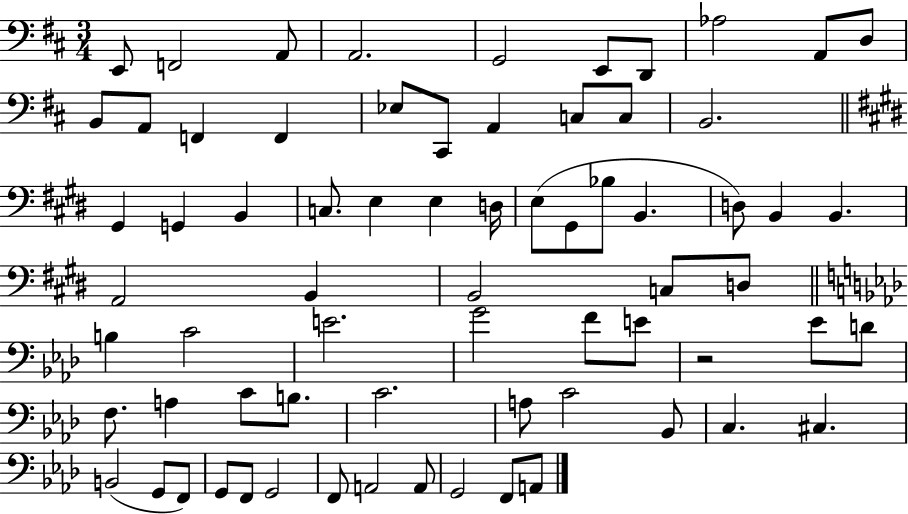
X:1
T:
M:3/4
L:1/8
K:D clef=bass
E,, =F,,4 A,, | A,,6 | G,,4 E,, D,, | _A,4 =A,, D, |
B,, A,, =F,,2 =F,,2 | _E, C,, A,,2 =C, =C, | B,,6 ||
K:E clef=bass
G,,2 =G,,2 B,,2 | =C,3/2 E,2 E,2 =D,/2 | (E, G,, _B, =B,,3 | =D,) B,,2 B,,3 |
A,,4 B,,2 | B,,4 =C, =D, ||
K:Ab clef=bass
=B,2 C4 | =E6 | G4 F =E | z4 E =D |
F,3/2 =A,2 C =B,3/2 | C6 | =A, C4 B,, | C,3 ^C,3 |
(=B,,4 G,, F,,) | G,, F,, G,,4 | F,, =A,,4 =A,, | G,,4 F,, =A,, |]